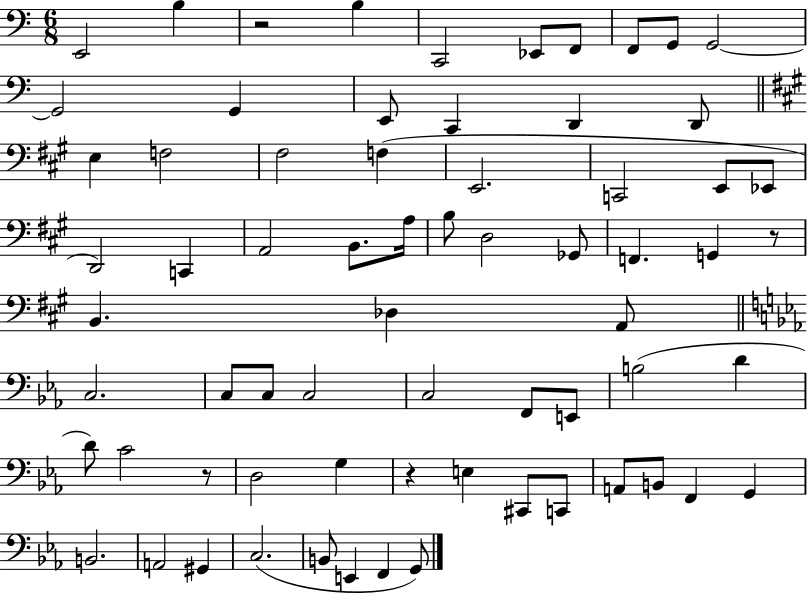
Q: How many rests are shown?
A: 4